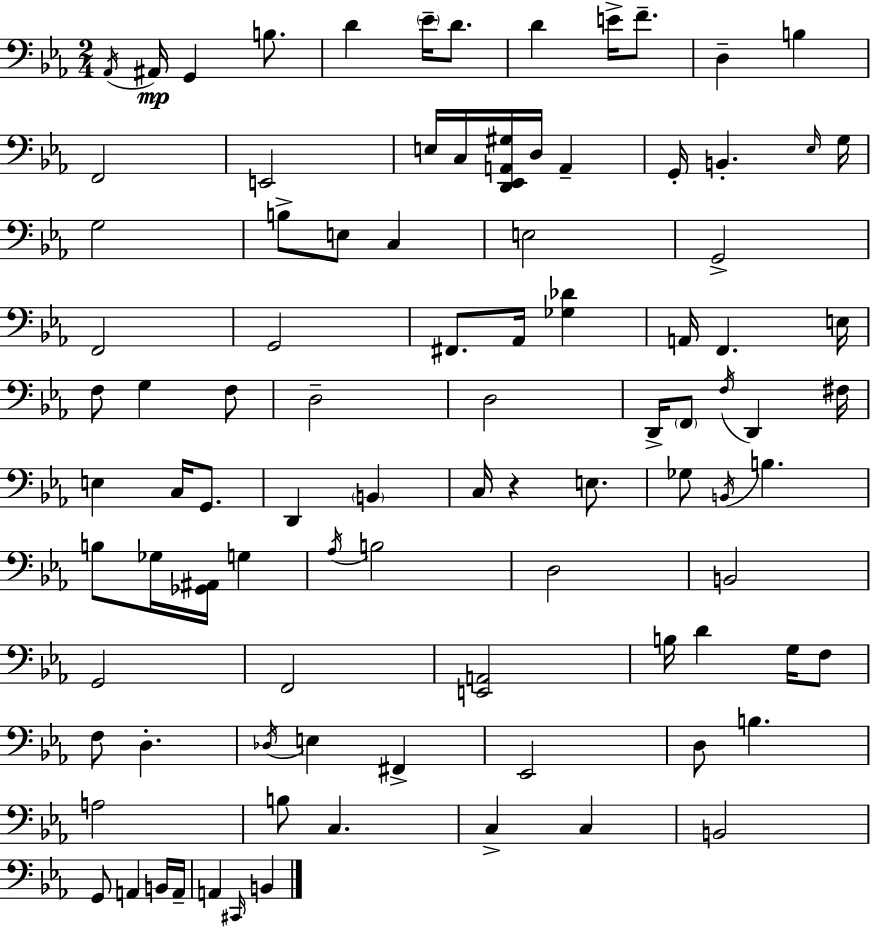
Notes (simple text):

{Ab2/s} A#2/s G2/q B3/e. D4/q Eb4/s D4/e. D4/q E4/s F4/e. D3/q B3/q F2/h E2/h E3/s C3/s [D2,Eb2,A2,G#3]/s D3/s A2/q G2/s B2/q. {Eb3/s} G3/s G3/h B3/e E3/e C3/q E3/h G2/h F2/h G2/h F#2/e. Ab2/s [Gb3,Db4]/q A2/s F2/q. E3/s F3/e G3/q F3/e D3/h D3/h D2/s F2/e {F3/s} D2/q F#3/s E3/q C3/s G2/e. D2/q B2/q C3/s R/q E3/e. Gb3/e {B2/s} B3/q. B3/e Gb3/s [Gb2,A#2]/s G3/q {Ab3/s} B3/h D3/h B2/h G2/h F2/h [E2,A2]/h B3/s D4/q G3/s F3/e F3/e D3/q. {Db3/s} E3/q F#2/q Eb2/h D3/e B3/q. A3/h B3/e C3/q. C3/q C3/q B2/h G2/e A2/q B2/s A2/s A2/q {C#2/s} B2/q